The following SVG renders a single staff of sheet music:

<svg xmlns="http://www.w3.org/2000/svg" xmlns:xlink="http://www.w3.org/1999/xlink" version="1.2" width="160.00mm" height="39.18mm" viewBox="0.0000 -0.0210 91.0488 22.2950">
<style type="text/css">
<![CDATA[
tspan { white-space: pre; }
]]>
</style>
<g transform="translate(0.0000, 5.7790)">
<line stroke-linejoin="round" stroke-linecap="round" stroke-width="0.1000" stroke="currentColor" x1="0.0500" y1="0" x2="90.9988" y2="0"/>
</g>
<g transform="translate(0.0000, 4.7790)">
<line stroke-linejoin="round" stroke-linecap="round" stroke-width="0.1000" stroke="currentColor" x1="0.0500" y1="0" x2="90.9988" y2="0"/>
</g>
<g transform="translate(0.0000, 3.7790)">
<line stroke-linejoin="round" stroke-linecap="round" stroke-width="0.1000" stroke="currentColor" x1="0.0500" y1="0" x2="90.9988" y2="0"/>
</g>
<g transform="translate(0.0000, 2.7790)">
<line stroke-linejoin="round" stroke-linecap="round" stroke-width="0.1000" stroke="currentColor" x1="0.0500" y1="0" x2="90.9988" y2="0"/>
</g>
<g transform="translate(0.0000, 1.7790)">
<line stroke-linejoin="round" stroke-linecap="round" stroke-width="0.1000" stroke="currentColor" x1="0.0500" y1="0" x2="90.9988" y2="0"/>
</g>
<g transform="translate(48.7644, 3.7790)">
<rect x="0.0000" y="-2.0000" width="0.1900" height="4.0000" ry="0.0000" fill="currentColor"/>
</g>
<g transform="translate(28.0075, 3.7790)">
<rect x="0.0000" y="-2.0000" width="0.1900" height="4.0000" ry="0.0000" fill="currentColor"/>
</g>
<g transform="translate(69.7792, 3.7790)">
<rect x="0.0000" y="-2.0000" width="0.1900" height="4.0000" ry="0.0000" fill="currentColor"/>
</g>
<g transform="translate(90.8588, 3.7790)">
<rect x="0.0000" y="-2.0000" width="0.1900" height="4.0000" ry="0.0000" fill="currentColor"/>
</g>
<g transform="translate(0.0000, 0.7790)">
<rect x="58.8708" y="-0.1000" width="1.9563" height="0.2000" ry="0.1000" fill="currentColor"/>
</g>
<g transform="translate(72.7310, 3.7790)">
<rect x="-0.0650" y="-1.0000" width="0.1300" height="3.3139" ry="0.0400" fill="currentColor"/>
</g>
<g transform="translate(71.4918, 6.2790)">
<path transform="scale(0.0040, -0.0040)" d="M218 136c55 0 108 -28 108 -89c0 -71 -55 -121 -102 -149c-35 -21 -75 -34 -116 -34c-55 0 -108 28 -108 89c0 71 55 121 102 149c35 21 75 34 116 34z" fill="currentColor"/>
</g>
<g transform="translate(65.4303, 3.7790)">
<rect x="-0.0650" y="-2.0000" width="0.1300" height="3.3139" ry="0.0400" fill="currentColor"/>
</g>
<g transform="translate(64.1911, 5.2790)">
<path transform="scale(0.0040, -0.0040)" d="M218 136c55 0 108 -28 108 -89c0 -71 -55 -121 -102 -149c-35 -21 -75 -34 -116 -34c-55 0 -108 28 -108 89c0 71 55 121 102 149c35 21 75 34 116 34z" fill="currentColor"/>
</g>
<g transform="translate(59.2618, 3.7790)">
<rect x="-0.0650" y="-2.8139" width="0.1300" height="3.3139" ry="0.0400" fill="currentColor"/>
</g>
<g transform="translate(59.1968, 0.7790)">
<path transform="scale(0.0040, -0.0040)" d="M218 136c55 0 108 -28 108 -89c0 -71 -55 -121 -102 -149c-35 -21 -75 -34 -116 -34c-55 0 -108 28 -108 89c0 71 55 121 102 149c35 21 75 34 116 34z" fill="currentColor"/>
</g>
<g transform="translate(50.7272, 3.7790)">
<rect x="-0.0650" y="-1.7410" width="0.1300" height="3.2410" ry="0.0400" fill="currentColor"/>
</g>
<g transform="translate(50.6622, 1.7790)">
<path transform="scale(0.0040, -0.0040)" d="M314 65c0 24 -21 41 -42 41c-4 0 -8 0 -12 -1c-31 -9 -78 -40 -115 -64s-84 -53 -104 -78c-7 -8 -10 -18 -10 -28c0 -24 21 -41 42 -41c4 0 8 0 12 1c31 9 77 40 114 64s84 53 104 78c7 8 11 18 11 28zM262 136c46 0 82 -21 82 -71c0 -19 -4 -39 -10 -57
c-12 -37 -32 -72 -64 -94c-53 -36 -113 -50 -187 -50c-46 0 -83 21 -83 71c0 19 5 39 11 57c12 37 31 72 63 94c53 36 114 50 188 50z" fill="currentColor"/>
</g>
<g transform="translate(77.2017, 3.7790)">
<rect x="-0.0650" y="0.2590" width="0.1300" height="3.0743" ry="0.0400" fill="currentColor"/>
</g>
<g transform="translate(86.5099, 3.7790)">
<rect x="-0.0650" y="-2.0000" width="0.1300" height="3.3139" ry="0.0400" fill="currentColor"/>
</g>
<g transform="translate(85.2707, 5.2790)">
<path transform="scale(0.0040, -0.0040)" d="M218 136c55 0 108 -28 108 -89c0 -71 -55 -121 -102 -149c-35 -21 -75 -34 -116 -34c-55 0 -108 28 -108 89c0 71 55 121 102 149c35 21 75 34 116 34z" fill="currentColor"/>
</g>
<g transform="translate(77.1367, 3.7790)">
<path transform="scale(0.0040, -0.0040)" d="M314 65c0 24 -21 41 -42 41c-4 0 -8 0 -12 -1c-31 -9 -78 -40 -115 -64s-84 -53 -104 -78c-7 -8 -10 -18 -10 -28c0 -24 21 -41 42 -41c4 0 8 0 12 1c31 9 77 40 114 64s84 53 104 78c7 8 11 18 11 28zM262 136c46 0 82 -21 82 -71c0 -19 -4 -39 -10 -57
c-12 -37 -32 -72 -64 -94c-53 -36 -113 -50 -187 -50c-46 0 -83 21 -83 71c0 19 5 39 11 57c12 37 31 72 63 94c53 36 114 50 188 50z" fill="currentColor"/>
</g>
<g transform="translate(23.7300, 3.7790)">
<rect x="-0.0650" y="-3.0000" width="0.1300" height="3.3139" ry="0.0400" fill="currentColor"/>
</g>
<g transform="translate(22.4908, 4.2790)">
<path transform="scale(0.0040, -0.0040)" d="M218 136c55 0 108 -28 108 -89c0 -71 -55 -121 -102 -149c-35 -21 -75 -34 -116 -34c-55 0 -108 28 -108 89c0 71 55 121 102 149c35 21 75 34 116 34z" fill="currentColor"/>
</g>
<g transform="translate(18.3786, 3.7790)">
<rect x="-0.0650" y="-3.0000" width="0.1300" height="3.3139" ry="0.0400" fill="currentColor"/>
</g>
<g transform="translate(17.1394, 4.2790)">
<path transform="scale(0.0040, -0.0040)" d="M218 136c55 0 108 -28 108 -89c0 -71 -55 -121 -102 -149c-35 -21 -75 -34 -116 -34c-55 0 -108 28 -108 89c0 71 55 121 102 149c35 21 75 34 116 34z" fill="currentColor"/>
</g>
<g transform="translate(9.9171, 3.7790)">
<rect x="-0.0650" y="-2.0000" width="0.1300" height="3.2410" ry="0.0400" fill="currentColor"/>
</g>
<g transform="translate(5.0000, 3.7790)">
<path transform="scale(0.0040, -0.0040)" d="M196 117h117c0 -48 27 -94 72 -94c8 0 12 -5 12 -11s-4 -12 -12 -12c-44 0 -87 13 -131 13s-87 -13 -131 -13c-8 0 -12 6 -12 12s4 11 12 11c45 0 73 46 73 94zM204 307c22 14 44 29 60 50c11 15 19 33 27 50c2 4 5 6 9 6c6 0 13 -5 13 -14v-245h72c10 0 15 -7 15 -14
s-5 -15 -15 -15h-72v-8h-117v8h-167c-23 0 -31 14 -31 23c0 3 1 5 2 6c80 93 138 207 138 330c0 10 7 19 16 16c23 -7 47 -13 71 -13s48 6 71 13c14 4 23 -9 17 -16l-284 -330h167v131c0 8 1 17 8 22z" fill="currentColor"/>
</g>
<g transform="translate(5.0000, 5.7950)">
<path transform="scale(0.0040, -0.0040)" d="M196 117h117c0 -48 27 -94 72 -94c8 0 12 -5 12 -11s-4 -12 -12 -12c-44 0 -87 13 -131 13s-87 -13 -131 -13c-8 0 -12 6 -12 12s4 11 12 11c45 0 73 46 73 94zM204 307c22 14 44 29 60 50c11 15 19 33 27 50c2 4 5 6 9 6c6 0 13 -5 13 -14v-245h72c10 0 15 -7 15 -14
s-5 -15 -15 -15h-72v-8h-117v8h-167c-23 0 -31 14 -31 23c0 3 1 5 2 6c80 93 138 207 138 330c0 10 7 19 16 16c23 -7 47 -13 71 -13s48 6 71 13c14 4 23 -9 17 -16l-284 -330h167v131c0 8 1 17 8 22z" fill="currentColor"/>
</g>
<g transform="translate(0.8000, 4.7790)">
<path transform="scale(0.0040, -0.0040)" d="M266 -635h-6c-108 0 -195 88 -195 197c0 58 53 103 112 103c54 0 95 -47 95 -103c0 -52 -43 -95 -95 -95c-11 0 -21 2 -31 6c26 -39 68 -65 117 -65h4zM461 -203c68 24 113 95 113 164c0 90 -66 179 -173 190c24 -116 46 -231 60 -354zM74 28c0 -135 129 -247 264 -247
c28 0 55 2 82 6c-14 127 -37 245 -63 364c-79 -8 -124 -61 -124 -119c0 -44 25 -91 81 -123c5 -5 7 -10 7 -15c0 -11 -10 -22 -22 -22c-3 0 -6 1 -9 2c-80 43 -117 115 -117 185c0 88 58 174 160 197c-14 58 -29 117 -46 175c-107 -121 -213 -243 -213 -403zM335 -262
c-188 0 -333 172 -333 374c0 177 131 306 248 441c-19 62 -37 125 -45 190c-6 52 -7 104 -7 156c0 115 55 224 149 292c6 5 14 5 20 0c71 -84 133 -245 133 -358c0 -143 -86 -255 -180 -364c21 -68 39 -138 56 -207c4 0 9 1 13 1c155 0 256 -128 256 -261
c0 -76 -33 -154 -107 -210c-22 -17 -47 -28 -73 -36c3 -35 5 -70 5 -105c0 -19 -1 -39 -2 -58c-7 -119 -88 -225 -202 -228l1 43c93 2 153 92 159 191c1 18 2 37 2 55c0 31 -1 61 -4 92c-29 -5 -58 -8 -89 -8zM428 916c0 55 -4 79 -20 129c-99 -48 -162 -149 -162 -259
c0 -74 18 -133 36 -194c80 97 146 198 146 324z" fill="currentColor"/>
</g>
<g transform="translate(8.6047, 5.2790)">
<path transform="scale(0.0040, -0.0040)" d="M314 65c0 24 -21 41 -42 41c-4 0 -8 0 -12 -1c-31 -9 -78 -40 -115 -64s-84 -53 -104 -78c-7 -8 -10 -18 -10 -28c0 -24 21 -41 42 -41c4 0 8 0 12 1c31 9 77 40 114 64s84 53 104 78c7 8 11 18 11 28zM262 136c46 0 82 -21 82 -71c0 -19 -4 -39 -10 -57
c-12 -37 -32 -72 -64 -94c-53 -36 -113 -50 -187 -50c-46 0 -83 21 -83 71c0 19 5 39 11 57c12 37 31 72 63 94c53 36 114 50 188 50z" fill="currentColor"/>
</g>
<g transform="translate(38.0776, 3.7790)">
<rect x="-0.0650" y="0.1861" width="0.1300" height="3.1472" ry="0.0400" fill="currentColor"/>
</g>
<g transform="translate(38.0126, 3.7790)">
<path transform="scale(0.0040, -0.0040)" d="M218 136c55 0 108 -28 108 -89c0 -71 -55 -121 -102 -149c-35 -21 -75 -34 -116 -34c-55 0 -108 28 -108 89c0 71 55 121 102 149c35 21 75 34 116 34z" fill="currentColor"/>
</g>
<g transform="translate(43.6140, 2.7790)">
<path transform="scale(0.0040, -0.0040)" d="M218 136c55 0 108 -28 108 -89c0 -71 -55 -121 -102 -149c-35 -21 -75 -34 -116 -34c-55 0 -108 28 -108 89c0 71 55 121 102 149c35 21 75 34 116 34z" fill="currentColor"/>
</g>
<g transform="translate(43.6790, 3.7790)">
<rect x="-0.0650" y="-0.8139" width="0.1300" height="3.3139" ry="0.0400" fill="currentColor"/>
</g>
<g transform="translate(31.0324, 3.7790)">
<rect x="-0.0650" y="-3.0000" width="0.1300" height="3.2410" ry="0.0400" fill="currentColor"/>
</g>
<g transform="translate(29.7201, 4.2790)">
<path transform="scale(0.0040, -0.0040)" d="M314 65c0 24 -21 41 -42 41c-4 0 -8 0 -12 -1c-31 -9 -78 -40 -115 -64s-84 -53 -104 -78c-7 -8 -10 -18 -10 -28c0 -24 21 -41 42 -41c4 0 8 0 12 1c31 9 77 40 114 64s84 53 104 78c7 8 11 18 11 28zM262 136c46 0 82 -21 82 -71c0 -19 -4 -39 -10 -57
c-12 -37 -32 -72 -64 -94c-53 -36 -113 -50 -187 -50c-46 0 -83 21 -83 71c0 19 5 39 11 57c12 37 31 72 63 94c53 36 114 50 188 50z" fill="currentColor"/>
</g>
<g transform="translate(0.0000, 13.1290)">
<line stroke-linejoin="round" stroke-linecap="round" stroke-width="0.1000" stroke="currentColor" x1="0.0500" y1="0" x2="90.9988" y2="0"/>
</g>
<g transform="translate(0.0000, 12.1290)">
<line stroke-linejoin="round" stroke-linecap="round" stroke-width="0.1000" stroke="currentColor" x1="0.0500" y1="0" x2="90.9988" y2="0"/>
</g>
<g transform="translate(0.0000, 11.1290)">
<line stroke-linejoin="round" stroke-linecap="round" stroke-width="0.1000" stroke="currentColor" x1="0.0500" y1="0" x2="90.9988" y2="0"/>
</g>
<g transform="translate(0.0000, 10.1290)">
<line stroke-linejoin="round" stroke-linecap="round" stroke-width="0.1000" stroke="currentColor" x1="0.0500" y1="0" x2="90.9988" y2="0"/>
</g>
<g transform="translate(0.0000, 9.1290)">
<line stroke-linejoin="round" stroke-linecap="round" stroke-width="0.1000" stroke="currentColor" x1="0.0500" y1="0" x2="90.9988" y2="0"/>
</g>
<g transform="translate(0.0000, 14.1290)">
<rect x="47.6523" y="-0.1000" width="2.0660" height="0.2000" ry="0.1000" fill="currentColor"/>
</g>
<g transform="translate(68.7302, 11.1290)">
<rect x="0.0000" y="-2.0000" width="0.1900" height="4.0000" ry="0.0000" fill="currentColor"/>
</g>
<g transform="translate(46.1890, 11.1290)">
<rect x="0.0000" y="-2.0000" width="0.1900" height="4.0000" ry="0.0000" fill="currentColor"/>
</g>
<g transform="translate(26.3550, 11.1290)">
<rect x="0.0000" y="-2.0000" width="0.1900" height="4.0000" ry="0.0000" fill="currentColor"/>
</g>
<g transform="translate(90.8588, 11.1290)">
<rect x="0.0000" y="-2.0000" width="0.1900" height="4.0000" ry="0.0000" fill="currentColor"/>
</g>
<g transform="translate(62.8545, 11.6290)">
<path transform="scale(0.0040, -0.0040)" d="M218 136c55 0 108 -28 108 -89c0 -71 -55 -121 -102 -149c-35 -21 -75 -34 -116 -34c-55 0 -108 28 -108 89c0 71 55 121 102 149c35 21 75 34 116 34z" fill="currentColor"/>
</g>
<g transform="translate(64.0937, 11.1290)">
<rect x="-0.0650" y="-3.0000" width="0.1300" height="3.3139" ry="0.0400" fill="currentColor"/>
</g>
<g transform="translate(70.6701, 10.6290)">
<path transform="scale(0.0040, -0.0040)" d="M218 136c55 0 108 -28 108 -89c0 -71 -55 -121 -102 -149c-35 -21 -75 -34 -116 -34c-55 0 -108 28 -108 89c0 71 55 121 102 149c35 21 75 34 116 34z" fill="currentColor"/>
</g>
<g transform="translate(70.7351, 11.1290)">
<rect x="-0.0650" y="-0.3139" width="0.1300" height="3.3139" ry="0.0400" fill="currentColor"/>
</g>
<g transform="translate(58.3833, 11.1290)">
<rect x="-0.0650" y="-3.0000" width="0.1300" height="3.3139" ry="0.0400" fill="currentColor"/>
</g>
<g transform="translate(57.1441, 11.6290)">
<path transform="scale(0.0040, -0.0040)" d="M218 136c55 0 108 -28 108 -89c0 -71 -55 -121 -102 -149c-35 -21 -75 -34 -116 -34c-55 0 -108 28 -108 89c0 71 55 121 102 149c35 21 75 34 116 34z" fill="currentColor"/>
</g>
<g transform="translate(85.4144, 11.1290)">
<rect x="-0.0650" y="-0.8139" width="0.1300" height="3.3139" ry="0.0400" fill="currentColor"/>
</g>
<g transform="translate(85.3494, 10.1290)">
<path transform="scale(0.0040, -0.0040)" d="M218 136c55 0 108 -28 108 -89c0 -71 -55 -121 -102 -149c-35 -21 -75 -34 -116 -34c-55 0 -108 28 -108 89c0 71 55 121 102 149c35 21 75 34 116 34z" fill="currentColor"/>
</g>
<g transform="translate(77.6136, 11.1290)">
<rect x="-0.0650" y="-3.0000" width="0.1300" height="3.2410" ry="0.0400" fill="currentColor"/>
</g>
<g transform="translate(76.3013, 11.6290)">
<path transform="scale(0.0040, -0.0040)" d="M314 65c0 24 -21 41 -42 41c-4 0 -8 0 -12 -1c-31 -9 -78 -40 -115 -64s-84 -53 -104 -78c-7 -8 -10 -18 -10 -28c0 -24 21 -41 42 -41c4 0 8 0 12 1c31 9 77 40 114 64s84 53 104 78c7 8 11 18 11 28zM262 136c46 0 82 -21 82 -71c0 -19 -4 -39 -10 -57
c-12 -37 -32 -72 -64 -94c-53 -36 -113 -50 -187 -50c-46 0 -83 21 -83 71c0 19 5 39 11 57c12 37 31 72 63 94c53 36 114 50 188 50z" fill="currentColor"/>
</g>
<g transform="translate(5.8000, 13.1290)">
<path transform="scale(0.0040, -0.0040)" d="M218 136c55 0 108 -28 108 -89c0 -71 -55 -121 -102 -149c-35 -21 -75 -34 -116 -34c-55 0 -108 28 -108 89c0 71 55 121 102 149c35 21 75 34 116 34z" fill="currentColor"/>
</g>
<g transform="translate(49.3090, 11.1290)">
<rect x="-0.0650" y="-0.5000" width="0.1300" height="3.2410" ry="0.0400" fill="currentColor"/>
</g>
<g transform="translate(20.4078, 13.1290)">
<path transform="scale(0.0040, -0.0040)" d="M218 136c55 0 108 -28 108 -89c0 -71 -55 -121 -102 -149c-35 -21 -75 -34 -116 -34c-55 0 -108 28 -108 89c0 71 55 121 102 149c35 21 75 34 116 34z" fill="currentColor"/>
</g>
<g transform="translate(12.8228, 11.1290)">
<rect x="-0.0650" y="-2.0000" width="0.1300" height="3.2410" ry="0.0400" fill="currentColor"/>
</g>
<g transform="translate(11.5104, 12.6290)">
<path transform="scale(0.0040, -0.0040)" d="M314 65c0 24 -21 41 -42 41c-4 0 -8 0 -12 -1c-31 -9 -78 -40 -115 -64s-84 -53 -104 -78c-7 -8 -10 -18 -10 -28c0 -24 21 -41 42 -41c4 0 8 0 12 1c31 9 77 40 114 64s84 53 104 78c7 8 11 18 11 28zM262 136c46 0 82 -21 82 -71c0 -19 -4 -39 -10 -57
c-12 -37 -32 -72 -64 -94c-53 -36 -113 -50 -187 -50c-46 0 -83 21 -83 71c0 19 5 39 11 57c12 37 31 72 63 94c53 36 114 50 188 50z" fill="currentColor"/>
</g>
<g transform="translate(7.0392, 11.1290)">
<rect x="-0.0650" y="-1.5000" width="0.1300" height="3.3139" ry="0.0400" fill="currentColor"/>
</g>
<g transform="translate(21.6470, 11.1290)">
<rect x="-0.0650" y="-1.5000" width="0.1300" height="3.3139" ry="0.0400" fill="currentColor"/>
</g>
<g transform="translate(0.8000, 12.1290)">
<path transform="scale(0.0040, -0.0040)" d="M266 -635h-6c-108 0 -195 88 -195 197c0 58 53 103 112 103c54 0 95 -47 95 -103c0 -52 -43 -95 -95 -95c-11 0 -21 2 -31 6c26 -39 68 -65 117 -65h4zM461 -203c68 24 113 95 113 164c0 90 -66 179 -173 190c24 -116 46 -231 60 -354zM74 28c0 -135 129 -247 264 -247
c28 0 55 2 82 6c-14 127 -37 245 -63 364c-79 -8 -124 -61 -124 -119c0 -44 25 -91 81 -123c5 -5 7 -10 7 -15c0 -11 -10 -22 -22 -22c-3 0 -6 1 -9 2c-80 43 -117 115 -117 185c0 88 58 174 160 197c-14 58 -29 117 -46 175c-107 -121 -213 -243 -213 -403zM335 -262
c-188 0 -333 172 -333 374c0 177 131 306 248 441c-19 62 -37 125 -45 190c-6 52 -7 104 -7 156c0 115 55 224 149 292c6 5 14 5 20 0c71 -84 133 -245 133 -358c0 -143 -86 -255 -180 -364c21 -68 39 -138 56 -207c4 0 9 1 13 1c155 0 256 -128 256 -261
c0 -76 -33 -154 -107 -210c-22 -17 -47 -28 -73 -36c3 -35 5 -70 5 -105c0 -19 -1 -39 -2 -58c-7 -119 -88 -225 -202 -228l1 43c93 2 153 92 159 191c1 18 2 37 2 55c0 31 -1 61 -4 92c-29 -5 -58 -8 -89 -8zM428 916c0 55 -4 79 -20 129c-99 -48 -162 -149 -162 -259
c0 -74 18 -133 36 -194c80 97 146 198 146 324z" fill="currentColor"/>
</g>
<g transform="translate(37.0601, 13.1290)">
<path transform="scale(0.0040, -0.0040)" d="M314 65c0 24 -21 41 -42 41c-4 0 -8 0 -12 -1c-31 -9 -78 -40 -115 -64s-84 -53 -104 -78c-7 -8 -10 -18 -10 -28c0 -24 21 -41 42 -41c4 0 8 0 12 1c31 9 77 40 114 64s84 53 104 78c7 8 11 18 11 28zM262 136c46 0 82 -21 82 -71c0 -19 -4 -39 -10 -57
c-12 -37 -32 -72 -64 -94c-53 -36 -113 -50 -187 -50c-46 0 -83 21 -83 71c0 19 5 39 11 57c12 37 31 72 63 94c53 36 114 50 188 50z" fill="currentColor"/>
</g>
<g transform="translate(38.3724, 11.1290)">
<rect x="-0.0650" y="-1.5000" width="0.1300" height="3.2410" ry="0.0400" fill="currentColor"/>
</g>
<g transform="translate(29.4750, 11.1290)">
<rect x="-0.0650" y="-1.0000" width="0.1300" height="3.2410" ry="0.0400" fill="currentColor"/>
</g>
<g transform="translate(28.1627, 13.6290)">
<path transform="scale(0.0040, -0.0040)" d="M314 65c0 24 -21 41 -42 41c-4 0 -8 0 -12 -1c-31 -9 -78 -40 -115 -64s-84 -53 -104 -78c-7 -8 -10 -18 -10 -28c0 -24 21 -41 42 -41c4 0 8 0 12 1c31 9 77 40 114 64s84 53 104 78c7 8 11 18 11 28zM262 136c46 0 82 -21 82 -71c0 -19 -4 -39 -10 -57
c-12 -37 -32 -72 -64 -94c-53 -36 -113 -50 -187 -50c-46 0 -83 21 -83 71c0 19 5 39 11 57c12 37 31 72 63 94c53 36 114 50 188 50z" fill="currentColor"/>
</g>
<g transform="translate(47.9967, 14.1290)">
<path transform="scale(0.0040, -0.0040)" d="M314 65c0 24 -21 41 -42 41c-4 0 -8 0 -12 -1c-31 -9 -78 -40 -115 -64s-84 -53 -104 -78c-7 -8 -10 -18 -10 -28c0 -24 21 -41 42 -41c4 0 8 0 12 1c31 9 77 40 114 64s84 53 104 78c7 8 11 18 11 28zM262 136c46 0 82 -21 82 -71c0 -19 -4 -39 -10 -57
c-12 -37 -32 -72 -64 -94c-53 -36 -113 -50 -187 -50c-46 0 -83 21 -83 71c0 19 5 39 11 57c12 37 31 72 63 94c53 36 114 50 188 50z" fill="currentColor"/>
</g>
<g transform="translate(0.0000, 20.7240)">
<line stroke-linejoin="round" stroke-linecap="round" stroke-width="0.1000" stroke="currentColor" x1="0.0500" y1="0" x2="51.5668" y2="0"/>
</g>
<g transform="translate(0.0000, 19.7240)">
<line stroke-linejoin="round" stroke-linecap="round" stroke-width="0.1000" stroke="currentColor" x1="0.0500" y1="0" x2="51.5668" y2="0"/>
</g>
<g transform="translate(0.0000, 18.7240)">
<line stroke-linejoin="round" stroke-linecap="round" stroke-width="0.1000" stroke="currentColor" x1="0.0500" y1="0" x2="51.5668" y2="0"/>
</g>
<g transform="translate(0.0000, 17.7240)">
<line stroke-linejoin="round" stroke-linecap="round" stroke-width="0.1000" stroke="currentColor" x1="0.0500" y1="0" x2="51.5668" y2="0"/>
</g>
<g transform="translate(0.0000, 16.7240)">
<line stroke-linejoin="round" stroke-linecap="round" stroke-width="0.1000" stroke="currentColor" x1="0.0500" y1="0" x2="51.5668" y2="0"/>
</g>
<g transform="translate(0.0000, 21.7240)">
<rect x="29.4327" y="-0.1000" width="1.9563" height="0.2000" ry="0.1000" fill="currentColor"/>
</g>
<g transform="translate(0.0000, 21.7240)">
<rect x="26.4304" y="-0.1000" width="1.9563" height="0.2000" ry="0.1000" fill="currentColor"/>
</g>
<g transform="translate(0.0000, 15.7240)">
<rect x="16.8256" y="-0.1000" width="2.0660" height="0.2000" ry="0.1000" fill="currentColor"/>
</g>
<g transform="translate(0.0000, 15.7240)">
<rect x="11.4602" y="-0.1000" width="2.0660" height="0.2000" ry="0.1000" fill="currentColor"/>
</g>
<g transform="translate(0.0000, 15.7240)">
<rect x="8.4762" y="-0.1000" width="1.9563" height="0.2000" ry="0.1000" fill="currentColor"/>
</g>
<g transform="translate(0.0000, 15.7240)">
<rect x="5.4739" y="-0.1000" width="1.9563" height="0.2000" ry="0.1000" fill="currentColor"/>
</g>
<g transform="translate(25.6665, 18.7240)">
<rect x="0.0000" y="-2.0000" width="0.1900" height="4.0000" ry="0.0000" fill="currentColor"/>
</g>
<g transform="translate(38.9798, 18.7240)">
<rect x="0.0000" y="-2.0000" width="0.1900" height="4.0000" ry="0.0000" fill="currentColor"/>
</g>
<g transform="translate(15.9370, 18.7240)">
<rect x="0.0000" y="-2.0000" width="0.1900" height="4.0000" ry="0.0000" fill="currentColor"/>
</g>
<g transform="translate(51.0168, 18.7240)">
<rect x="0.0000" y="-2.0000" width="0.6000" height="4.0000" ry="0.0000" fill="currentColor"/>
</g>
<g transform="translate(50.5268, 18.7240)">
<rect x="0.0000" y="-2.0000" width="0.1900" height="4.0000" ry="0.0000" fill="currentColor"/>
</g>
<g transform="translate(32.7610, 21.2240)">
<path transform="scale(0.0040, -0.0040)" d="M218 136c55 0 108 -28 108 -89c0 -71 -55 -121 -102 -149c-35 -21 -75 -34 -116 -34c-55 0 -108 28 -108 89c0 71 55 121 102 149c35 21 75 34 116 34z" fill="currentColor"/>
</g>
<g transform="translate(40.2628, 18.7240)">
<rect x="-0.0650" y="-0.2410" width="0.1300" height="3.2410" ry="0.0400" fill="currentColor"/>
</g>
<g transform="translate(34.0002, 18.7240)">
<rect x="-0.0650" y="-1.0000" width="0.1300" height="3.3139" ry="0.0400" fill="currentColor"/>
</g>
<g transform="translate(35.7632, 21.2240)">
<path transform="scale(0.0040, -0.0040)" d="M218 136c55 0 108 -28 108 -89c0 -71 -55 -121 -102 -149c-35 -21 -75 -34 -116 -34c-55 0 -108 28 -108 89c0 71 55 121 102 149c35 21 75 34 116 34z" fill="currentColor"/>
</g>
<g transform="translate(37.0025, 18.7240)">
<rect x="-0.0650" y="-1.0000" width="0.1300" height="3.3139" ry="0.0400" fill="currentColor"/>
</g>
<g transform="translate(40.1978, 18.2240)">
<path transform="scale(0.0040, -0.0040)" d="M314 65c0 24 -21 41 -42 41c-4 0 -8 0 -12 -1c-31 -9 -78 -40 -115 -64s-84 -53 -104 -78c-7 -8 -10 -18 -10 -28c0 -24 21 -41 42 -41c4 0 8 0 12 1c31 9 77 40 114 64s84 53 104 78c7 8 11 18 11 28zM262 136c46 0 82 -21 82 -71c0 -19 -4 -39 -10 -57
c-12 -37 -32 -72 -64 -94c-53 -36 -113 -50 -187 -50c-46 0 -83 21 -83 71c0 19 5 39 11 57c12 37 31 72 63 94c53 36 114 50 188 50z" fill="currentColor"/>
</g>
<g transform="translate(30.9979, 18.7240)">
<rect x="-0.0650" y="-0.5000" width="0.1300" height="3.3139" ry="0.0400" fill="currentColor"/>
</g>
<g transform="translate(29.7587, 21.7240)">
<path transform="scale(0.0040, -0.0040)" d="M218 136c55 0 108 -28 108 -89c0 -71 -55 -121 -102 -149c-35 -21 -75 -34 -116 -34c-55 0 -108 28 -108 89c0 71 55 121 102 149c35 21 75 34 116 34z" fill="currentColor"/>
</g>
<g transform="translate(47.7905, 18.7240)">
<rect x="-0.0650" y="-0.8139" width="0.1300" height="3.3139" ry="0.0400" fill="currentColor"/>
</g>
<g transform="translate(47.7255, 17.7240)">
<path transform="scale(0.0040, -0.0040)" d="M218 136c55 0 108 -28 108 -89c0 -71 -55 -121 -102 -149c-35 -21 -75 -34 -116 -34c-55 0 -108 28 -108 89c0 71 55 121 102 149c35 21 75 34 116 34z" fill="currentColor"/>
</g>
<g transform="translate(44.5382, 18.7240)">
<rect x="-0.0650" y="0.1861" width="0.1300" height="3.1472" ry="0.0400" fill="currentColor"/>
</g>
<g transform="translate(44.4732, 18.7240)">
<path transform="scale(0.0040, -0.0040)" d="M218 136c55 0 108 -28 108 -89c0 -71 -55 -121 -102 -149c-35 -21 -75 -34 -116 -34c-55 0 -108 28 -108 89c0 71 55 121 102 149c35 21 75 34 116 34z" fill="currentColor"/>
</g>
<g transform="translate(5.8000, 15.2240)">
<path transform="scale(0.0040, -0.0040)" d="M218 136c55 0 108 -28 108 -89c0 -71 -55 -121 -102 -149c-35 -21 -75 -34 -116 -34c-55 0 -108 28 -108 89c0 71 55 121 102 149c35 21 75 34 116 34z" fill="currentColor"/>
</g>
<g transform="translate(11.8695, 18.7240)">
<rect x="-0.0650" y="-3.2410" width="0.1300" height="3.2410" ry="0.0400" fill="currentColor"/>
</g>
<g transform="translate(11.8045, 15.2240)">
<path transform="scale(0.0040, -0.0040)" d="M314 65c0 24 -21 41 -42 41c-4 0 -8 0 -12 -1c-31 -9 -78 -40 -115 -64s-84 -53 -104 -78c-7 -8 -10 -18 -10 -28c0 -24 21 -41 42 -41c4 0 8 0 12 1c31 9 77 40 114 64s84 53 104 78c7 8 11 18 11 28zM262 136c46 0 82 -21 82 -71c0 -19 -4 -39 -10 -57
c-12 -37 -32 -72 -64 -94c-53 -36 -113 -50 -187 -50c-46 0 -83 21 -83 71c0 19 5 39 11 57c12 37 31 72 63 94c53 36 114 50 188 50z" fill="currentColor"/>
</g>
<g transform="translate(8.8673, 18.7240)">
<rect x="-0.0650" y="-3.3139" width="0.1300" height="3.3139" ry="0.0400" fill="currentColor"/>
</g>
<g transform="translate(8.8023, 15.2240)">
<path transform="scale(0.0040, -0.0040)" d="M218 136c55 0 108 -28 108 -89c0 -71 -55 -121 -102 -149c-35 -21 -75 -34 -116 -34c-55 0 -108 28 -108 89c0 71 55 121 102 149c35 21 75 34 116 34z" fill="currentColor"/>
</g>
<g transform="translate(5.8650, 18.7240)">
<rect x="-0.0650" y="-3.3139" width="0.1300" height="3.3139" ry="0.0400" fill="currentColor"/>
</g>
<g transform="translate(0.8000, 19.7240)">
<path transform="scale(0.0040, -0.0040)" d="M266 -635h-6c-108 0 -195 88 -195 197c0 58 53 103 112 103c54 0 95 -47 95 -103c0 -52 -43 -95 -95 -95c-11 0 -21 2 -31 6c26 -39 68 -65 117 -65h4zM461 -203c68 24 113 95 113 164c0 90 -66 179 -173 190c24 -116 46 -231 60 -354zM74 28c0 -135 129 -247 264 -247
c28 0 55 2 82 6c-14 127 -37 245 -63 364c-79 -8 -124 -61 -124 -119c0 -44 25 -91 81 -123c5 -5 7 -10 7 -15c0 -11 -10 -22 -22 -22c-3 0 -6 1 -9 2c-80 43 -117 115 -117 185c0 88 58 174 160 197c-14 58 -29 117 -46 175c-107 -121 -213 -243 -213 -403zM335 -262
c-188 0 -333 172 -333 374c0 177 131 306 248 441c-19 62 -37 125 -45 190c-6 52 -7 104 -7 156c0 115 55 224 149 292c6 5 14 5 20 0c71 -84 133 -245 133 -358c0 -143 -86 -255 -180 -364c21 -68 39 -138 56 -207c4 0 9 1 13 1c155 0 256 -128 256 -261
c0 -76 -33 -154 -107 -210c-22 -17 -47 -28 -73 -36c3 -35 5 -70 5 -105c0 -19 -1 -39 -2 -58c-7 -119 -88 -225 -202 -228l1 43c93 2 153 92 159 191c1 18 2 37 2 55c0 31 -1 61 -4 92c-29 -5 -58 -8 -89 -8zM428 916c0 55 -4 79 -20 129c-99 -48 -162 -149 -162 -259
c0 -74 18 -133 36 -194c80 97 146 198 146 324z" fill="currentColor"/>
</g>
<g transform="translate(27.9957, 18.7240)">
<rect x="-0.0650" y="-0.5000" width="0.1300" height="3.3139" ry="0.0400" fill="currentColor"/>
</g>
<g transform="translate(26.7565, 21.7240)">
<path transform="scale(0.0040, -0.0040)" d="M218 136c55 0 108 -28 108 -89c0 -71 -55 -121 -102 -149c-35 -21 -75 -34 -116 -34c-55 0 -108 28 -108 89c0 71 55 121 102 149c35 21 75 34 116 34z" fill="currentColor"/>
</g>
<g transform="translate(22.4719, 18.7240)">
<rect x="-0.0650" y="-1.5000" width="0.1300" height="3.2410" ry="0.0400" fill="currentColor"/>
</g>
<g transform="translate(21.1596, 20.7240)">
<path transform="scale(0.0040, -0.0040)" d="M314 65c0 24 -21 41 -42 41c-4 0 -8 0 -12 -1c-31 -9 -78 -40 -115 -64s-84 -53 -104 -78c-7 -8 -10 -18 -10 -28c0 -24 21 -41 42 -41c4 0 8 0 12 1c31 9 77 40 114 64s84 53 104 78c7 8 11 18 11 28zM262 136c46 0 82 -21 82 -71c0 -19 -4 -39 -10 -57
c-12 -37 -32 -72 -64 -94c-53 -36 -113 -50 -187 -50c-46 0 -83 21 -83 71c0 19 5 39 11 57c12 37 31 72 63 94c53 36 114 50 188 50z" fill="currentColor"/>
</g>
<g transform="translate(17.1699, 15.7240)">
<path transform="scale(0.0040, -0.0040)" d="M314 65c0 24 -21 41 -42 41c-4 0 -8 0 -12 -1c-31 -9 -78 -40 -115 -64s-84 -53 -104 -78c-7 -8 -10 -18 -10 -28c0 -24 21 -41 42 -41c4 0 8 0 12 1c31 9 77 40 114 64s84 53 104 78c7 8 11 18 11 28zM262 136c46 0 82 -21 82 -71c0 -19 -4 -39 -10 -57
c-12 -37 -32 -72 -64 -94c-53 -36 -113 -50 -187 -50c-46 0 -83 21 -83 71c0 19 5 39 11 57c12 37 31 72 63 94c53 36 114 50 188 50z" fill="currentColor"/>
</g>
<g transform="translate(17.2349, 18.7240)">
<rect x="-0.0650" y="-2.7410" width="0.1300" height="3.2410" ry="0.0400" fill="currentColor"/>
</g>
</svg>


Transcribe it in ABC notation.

X:1
T:
M:4/4
L:1/8
K:C
F4 A2 A2 | A4 B2 d2 | f4 a2 F2 | D2 B4 F2 |
E2 F4 E2 | D4 E4 | C4 A2 A2 | c2 A4 d2 |
b2 b2 b4 | a4 E4 | C2 C2 D2 D2 | c4 B2 d2 |]